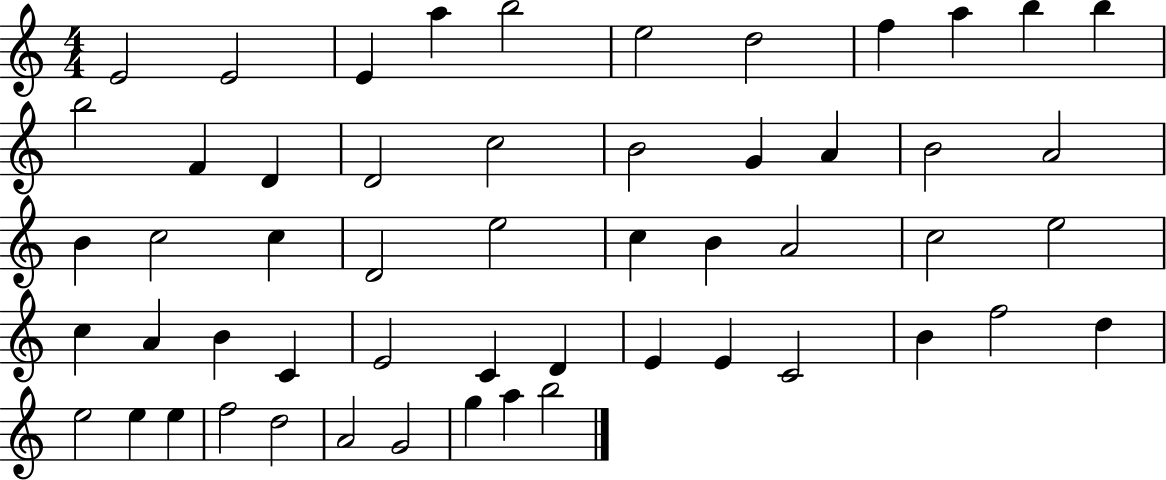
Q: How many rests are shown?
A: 0